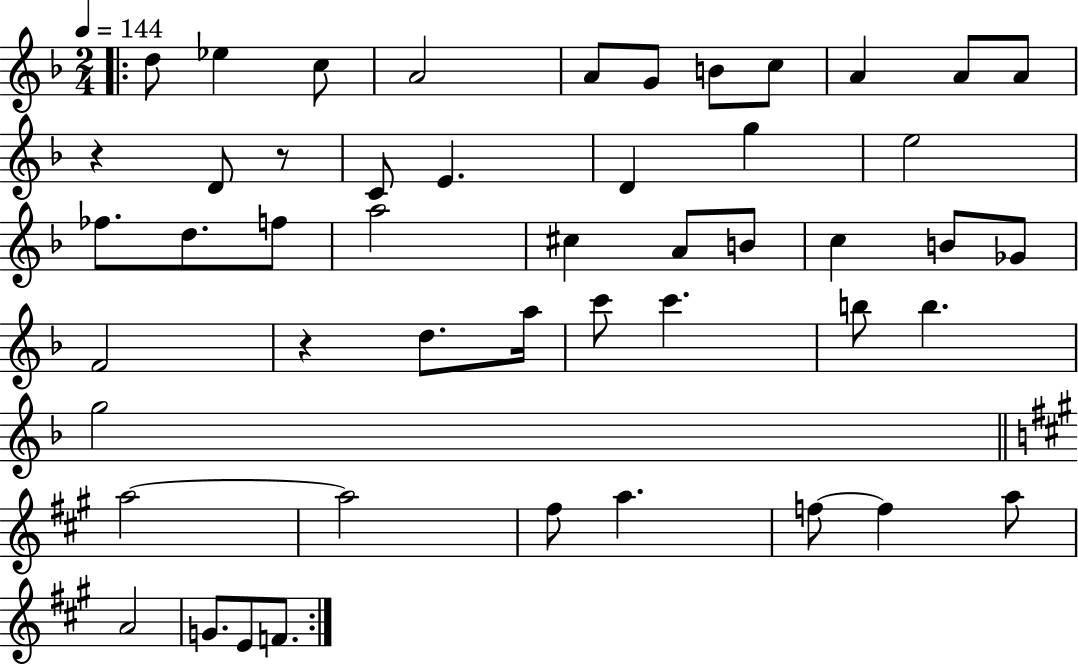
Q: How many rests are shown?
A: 3